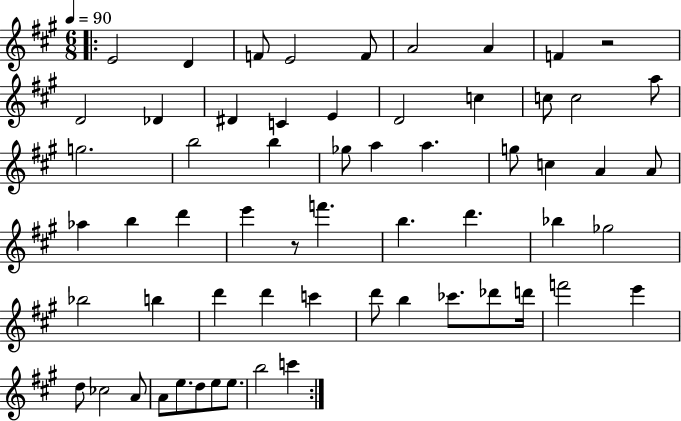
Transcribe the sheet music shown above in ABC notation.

X:1
T:
M:6/8
L:1/8
Q:1/4=90
K:A
|: E4 D2 | =F E4 =F | A4 A2 | =F2 z4 |
D4 _D2 | ^D2 =C2 E2 | D4 =c2 | =c =c4 a |
=g6 | b4 b2 | _g a2 a3 | =g =c2 A2 A |
_a2 b2 d'2 | e'2 z =f'3 | b3 d'3 | _b2 _g4 |
_b4 =b2 | d'2 d'2 =c'2 | d' b2 _c'3/2 _d' =d'/2 | =f'4 e'2 |
d _c4 A | A e3/2 d e e3/2 | b4 =c'2 :|